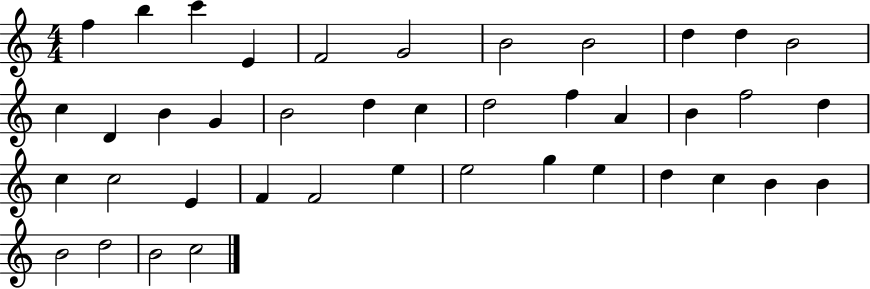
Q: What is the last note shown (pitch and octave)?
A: C5